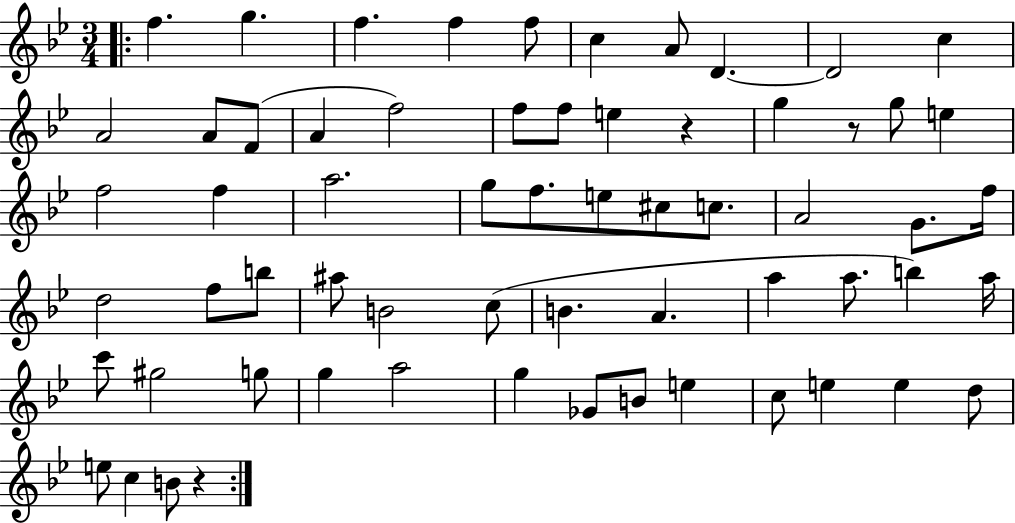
F5/q. G5/q. F5/q. F5/q F5/e C5/q A4/e D4/q. D4/h C5/q A4/h A4/e F4/e A4/q F5/h F5/e F5/e E5/q R/q G5/q R/e G5/e E5/q F5/h F5/q A5/h. G5/e F5/e. E5/e C#5/e C5/e. A4/h G4/e. F5/s D5/h F5/e B5/e A#5/e B4/h C5/e B4/q. A4/q. A5/q A5/e. B5/q A5/s C6/e G#5/h G5/e G5/q A5/h G5/q Gb4/e B4/e E5/q C5/e E5/q E5/q D5/e E5/e C5/q B4/e R/q